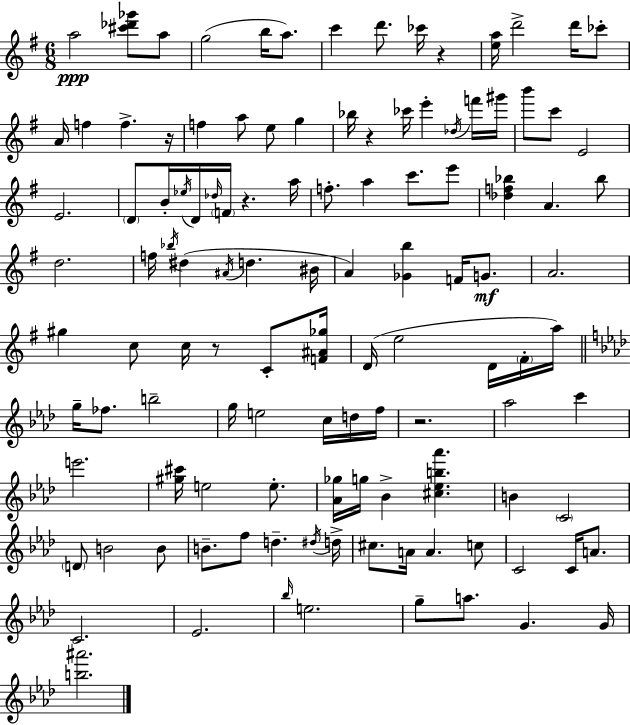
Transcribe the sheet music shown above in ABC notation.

X:1
T:
M:6/8
L:1/8
K:G
!ppp!a4 [^c'_d'_g'] a | (g4 b/2 a3/2) | c'2 d'3/2 _c'/2 z2 | [ea]/2 !accent!d'4 d'/2 ._c' |
A/2 =f2 !accent!=f3 z/2 | =f2 a e g2 | _b/2 z2 _c'/2 .e'2 {/_d/2} =f'/2 ^g'/2 | b' c' E4 |
E6 | D .B/2 {/_e/2} D/2 {_d/2} =F/2 z3 a/2 | .=f3/2 a2 c'3/2 e' | [_d=f_b]2 A3 _b |
d6 | =f/2 {/_b/2} (^d2 {/^A/2} =d3 ^B/2 | A2) [_Gb]2 =F/2 !mf!=G3/2 | A6 |
^g2 c c/2 z .C [=F^A_g]/2 | (D/2 e4 D/2 .F/2 a/2) ||
K:Ab
!tenuto!g/2 _f3/2 !tenuto!=b4 | g/2 =e4 c/2 =d/2 f/2 | z6 | a4 c'2 |
=e'6 | [^g^c']/2 =e4 .=e3/2 | [A_g]/2 =g/2 !accent!B2 [^ce=ba']3 | =B2 C4 |
=D =B4 =B | !tenuto!=B3/2 f !tenuto!=d3 {/^d/2} !accent!=d/2 | ^c3/2 =A/2 =A3 =c | C4 C/2 =A3/2 |
C6 | E6 | {b/2} =e6 | !tenuto!g =a3/2 G3 G/2 |
[=b^a']6 |]